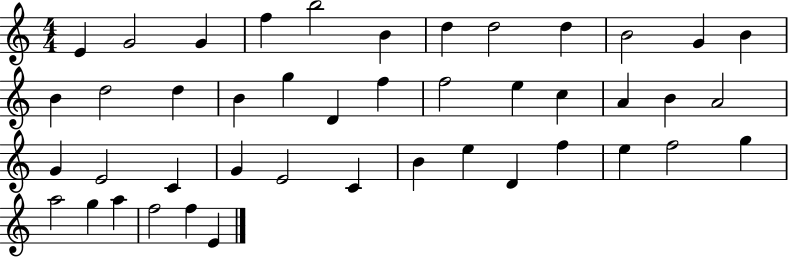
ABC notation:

X:1
T:
M:4/4
L:1/8
K:C
E2 G4 G2 | f2 b4 B2 | d2 d4 d2 | B4 G2 B2 |
B2 d4 d2 | B2 g2 D2 f2 | f4 e2 c2 | A2 B2 A4 |
G2 E4 C2 | G2 E4 C2 | B2 e2 D2 f2 | e2 f4 g2 |
a4 g2 a2 | f4 f2 E2 |]